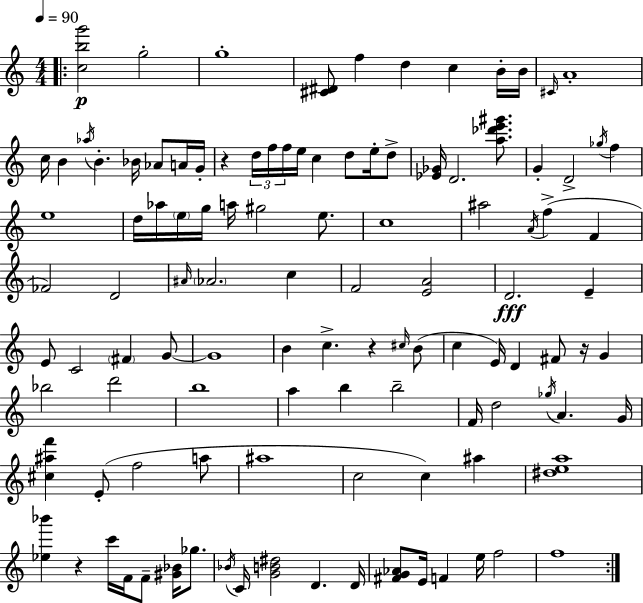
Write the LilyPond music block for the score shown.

{
  \clef treble
  \numericTimeSignature
  \time 4/4
  \key a \minor
  \tempo 4 = 90
  \repeat volta 2 { \bar ".|:" <c'' b'' g'''>2\p g''2-. | g''1-. | <cis' dis'>8 f''4 d''4 c''4 b'16-. b'16 | \grace { cis'16 } a'1-. | \break c''16 b'4 \acciaccatura { aes''16 } b'4.-. bes'16 aes'8 a'16 g'16-. | r4 \tuplet 3/2 { d''16 f''16 f''16 } e''16 c''4 d''8 e''16-. d''8-> | <ees' ges'>16 d'2. <a'' des''' e''' gis'''>8. | g'4-. d'2-> \acciaccatura { ges''16 } f''4 | \break e''1 | d''16 aes''16 \parenthesize e''16 g''16 a''16 gis''2 e''8. | c''1 | ais''2 \acciaccatura { a'16 }( f''4-> f'4 | \break fes'2) d'2 | \grace { ais'16 } \parenthesize aes'2. c''4 | f'2 <e' a'>2 | d'2.\fff e'4-- | \break e'8 c'2 \parenthesize fis'4 g'8~ | g'1 | b'4 c''4.-> r4 \grace { cis''16 }( b'8 | c''4 e'16) d'4 fis'8 r16 g'4 | \break bes''2 d'''2 | b''1 | a''4 b''4 b''2-- | f'16 d''2 \acciaccatura { ges''16 } a'4. g'16 | \break <cis'' ais'' f'''>4 e'8-.( f''2 a''8 | ais''1 | c''2 c''4) ais''4 | <dis'' e'' a''>1 | \break <ees'' bes'''>4 r4 c'''16 f'16 f'8-- <gis' bes'>16 ges''8. | \acciaccatura { bes'16 } c'16 <g' b' dis''>2 d'4. d'16 | <fis' g' aes'>8 e'16 f'4 e''16 f''2 | f''1 | \break }
}